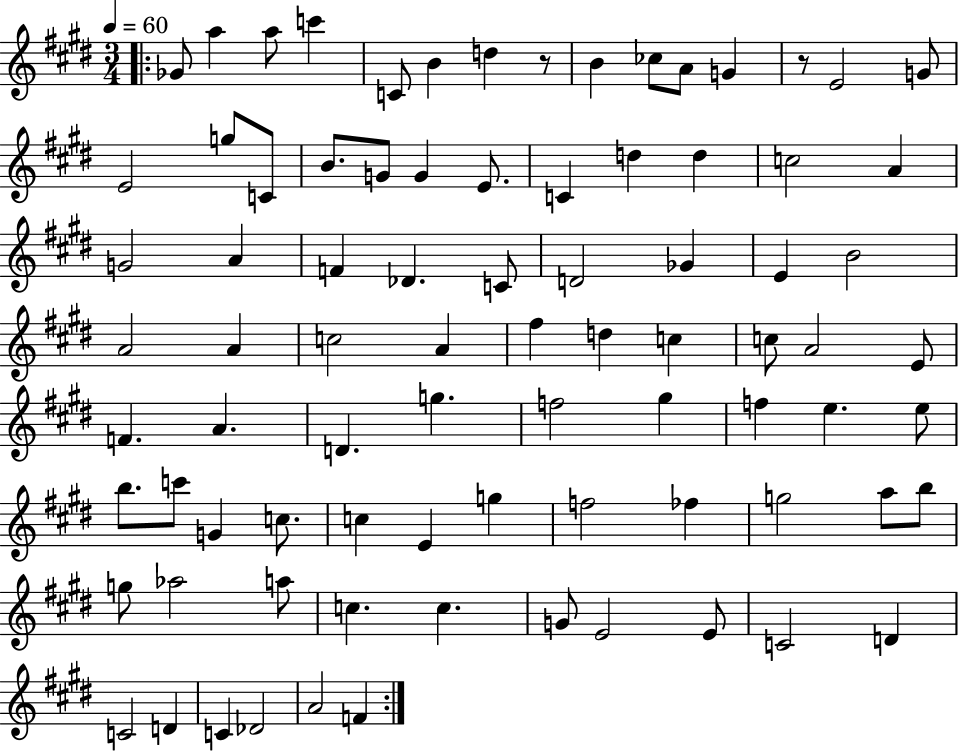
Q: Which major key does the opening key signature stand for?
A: E major